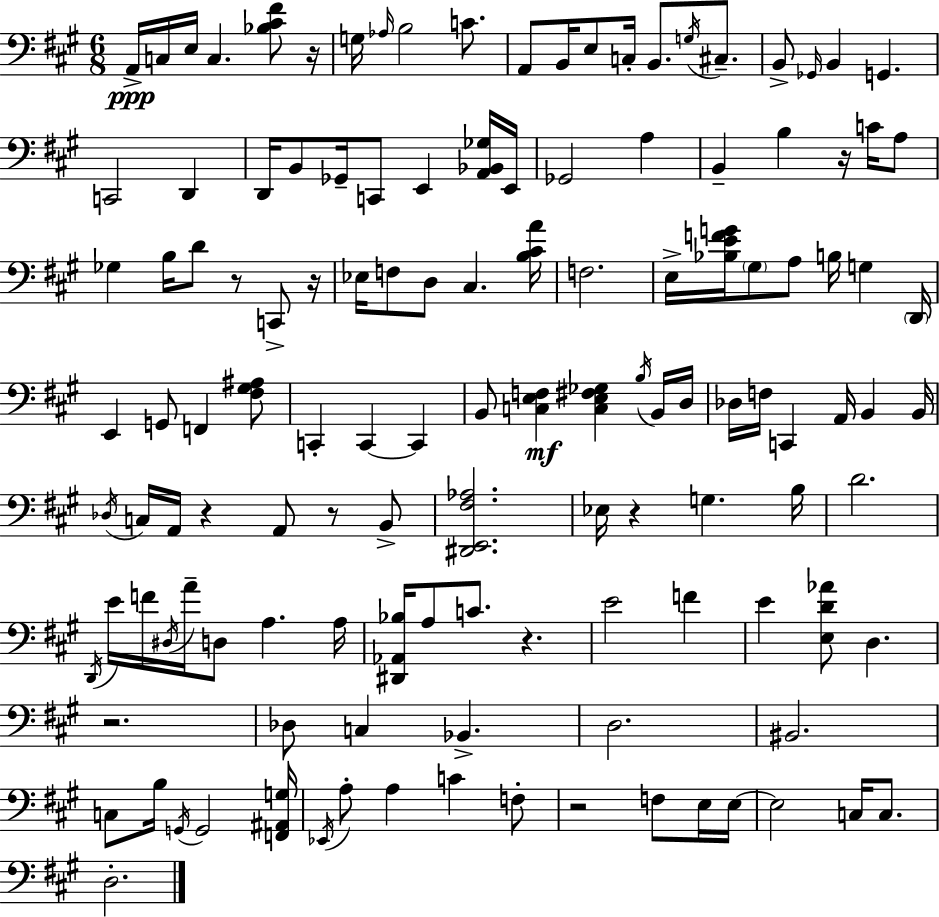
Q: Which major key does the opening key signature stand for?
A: A major